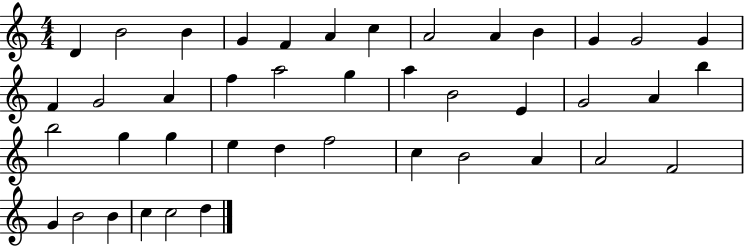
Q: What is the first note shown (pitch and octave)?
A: D4